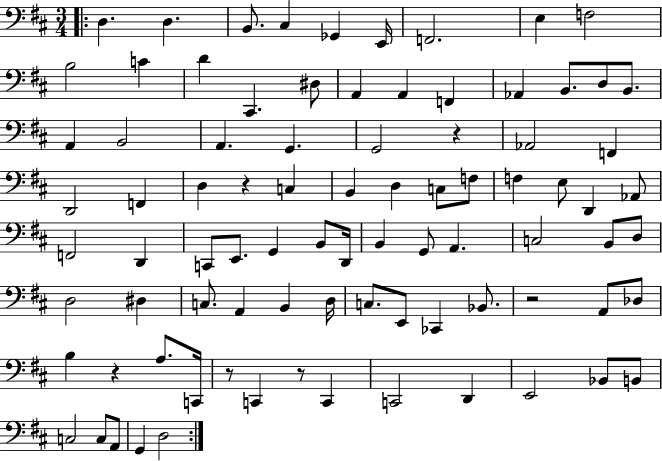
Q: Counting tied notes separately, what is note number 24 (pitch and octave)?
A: A2